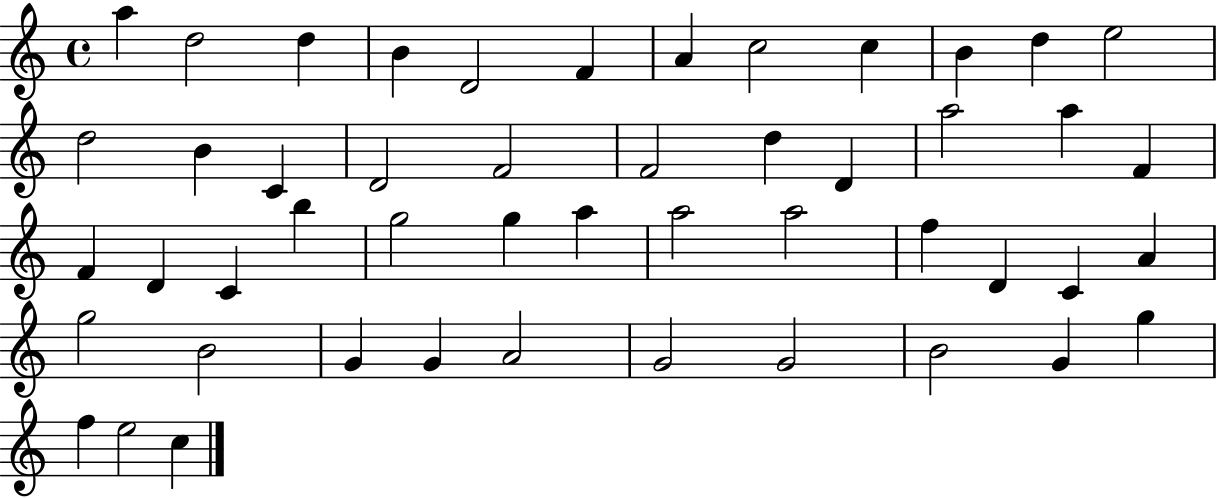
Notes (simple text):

A5/q D5/h D5/q B4/q D4/h F4/q A4/q C5/h C5/q B4/q D5/q E5/h D5/h B4/q C4/q D4/h F4/h F4/h D5/q D4/q A5/h A5/q F4/q F4/q D4/q C4/q B5/q G5/h G5/q A5/q A5/h A5/h F5/q D4/q C4/q A4/q G5/h B4/h G4/q G4/q A4/h G4/h G4/h B4/h G4/q G5/q F5/q E5/h C5/q